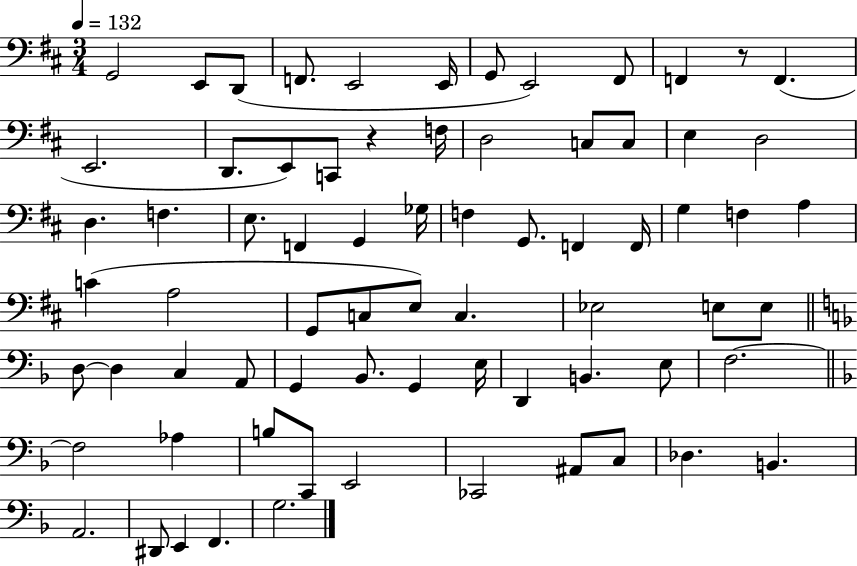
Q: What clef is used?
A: bass